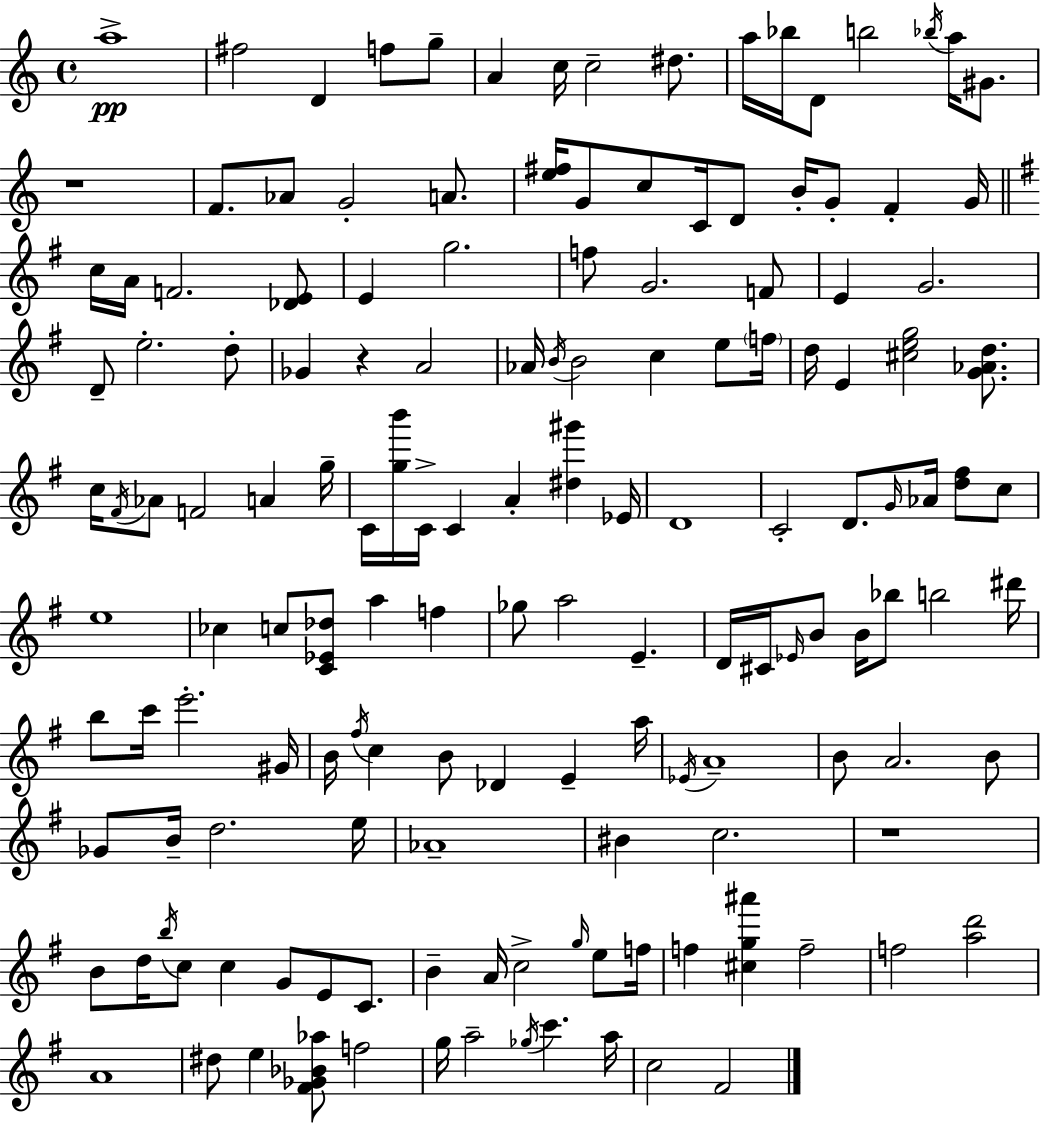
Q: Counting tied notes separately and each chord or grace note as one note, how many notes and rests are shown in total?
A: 149